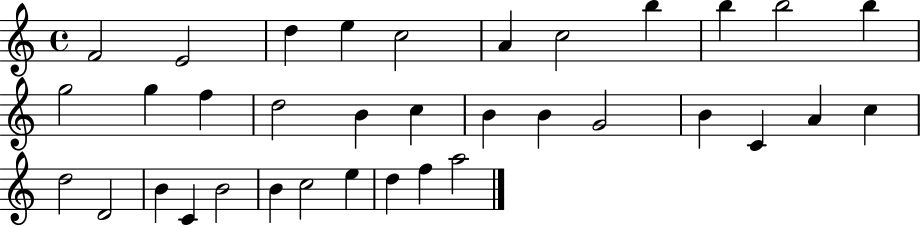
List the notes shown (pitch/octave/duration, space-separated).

F4/h E4/h D5/q E5/q C5/h A4/q C5/h B5/q B5/q B5/h B5/q G5/h G5/q F5/q D5/h B4/q C5/q B4/q B4/q G4/h B4/q C4/q A4/q C5/q D5/h D4/h B4/q C4/q B4/h B4/q C5/h E5/q D5/q F5/q A5/h